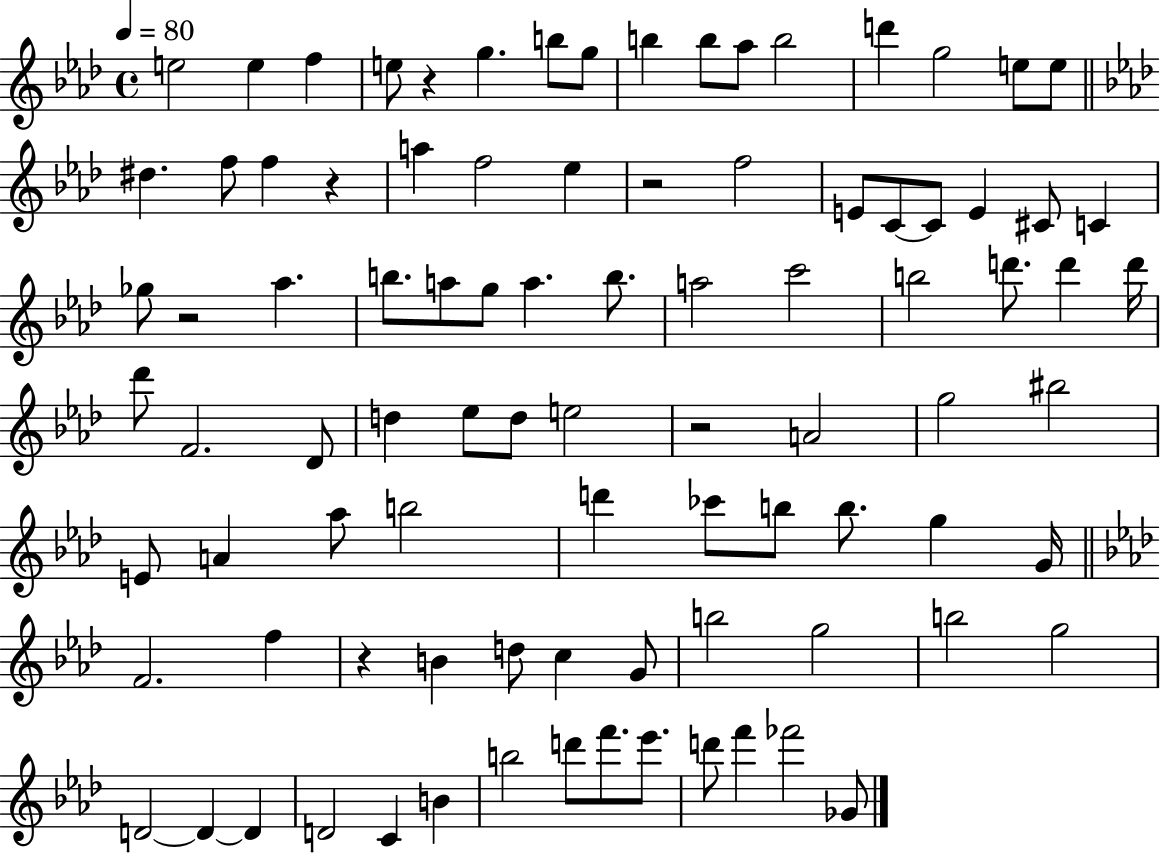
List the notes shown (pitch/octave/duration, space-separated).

E5/h E5/q F5/q E5/e R/q G5/q. B5/e G5/e B5/q B5/e Ab5/e B5/h D6/q G5/h E5/e E5/e D#5/q. F5/e F5/q R/q A5/q F5/h Eb5/q R/h F5/h E4/e C4/e C4/e E4/q C#4/e C4/q Gb5/e R/h Ab5/q. B5/e. A5/e G5/e A5/q. B5/e. A5/h C6/h B5/h D6/e. D6/q D6/s Db6/e F4/h. Db4/e D5/q Eb5/e D5/e E5/h R/h A4/h G5/h B#5/h E4/e A4/q Ab5/e B5/h D6/q Cb6/e B5/e B5/e. G5/q G4/s F4/h. F5/q R/q B4/q D5/e C5/q G4/e B5/h G5/h B5/h G5/h D4/h D4/q D4/q D4/h C4/q B4/q B5/h D6/e F6/e. Eb6/e. D6/e F6/q Fb6/h Gb4/e